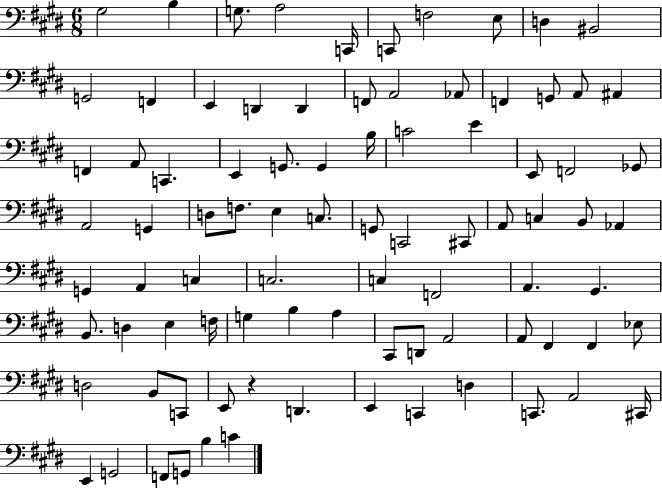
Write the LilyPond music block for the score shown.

{
  \clef bass
  \numericTimeSignature
  \time 6/8
  \key e \major
  gis2 b4 | g8. a2 c,16 | c,8 f2 e8 | d4 bis,2 | \break g,2 f,4 | e,4 d,4 d,4 | f,8 a,2 aes,8 | f,4 g,8 a,8 ais,4 | \break f,4 a,8 c,4. | e,4 g,8. g,4 b16 | c'2 e'4 | e,8 f,2 ges,8 | \break a,2 g,4 | d8 f8. e4 c8. | g,8 c,2 cis,8 | a,8 c4 b,8 aes,4 | \break g,4 a,4 c4 | c2. | c4 f,2 | a,4. gis,4. | \break b,8. d4 e4 f16 | g4 b4 a4 | cis,8 d,8 a,2 | a,8 fis,4 fis,4 ees8 | \break d2 b,8 c,8 | e,8 r4 d,4. | e,4 c,4 d4 | c,8. a,2 cis,16 | \break e,4 g,2 | f,8 g,8 b4 c'4 | \bar "|."
}